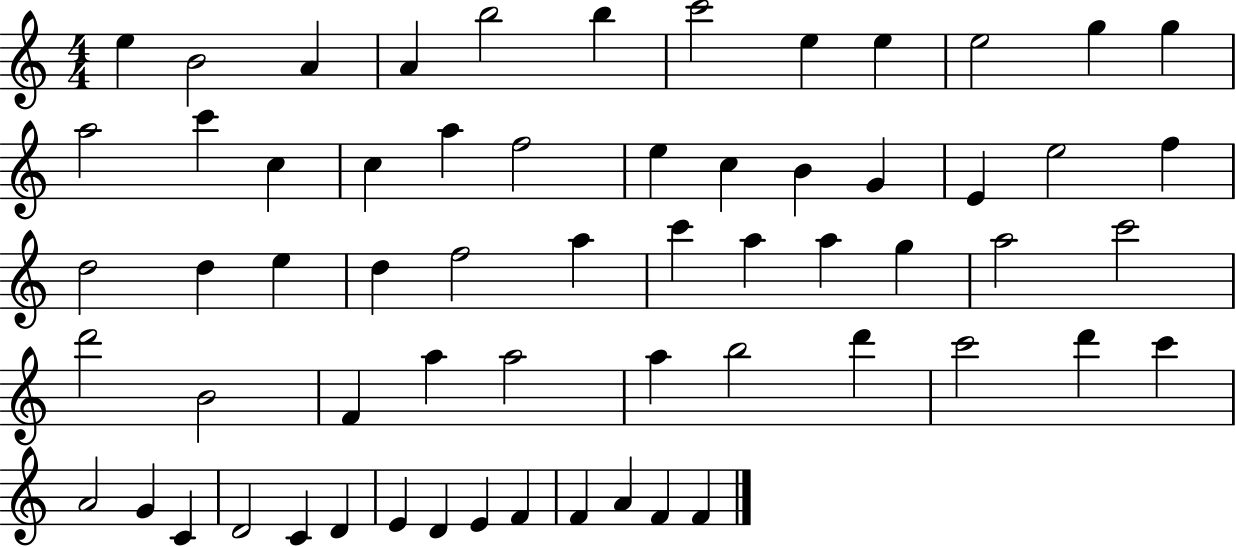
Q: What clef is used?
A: treble